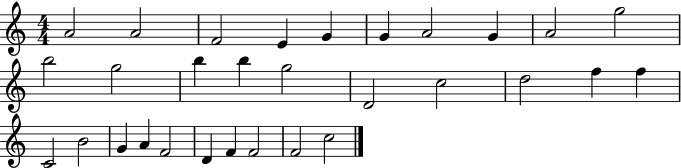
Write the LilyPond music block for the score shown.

{
  \clef treble
  \numericTimeSignature
  \time 4/4
  \key c \major
  a'2 a'2 | f'2 e'4 g'4 | g'4 a'2 g'4 | a'2 g''2 | \break b''2 g''2 | b''4 b''4 g''2 | d'2 c''2 | d''2 f''4 f''4 | \break c'2 b'2 | g'4 a'4 f'2 | d'4 f'4 f'2 | f'2 c''2 | \break \bar "|."
}